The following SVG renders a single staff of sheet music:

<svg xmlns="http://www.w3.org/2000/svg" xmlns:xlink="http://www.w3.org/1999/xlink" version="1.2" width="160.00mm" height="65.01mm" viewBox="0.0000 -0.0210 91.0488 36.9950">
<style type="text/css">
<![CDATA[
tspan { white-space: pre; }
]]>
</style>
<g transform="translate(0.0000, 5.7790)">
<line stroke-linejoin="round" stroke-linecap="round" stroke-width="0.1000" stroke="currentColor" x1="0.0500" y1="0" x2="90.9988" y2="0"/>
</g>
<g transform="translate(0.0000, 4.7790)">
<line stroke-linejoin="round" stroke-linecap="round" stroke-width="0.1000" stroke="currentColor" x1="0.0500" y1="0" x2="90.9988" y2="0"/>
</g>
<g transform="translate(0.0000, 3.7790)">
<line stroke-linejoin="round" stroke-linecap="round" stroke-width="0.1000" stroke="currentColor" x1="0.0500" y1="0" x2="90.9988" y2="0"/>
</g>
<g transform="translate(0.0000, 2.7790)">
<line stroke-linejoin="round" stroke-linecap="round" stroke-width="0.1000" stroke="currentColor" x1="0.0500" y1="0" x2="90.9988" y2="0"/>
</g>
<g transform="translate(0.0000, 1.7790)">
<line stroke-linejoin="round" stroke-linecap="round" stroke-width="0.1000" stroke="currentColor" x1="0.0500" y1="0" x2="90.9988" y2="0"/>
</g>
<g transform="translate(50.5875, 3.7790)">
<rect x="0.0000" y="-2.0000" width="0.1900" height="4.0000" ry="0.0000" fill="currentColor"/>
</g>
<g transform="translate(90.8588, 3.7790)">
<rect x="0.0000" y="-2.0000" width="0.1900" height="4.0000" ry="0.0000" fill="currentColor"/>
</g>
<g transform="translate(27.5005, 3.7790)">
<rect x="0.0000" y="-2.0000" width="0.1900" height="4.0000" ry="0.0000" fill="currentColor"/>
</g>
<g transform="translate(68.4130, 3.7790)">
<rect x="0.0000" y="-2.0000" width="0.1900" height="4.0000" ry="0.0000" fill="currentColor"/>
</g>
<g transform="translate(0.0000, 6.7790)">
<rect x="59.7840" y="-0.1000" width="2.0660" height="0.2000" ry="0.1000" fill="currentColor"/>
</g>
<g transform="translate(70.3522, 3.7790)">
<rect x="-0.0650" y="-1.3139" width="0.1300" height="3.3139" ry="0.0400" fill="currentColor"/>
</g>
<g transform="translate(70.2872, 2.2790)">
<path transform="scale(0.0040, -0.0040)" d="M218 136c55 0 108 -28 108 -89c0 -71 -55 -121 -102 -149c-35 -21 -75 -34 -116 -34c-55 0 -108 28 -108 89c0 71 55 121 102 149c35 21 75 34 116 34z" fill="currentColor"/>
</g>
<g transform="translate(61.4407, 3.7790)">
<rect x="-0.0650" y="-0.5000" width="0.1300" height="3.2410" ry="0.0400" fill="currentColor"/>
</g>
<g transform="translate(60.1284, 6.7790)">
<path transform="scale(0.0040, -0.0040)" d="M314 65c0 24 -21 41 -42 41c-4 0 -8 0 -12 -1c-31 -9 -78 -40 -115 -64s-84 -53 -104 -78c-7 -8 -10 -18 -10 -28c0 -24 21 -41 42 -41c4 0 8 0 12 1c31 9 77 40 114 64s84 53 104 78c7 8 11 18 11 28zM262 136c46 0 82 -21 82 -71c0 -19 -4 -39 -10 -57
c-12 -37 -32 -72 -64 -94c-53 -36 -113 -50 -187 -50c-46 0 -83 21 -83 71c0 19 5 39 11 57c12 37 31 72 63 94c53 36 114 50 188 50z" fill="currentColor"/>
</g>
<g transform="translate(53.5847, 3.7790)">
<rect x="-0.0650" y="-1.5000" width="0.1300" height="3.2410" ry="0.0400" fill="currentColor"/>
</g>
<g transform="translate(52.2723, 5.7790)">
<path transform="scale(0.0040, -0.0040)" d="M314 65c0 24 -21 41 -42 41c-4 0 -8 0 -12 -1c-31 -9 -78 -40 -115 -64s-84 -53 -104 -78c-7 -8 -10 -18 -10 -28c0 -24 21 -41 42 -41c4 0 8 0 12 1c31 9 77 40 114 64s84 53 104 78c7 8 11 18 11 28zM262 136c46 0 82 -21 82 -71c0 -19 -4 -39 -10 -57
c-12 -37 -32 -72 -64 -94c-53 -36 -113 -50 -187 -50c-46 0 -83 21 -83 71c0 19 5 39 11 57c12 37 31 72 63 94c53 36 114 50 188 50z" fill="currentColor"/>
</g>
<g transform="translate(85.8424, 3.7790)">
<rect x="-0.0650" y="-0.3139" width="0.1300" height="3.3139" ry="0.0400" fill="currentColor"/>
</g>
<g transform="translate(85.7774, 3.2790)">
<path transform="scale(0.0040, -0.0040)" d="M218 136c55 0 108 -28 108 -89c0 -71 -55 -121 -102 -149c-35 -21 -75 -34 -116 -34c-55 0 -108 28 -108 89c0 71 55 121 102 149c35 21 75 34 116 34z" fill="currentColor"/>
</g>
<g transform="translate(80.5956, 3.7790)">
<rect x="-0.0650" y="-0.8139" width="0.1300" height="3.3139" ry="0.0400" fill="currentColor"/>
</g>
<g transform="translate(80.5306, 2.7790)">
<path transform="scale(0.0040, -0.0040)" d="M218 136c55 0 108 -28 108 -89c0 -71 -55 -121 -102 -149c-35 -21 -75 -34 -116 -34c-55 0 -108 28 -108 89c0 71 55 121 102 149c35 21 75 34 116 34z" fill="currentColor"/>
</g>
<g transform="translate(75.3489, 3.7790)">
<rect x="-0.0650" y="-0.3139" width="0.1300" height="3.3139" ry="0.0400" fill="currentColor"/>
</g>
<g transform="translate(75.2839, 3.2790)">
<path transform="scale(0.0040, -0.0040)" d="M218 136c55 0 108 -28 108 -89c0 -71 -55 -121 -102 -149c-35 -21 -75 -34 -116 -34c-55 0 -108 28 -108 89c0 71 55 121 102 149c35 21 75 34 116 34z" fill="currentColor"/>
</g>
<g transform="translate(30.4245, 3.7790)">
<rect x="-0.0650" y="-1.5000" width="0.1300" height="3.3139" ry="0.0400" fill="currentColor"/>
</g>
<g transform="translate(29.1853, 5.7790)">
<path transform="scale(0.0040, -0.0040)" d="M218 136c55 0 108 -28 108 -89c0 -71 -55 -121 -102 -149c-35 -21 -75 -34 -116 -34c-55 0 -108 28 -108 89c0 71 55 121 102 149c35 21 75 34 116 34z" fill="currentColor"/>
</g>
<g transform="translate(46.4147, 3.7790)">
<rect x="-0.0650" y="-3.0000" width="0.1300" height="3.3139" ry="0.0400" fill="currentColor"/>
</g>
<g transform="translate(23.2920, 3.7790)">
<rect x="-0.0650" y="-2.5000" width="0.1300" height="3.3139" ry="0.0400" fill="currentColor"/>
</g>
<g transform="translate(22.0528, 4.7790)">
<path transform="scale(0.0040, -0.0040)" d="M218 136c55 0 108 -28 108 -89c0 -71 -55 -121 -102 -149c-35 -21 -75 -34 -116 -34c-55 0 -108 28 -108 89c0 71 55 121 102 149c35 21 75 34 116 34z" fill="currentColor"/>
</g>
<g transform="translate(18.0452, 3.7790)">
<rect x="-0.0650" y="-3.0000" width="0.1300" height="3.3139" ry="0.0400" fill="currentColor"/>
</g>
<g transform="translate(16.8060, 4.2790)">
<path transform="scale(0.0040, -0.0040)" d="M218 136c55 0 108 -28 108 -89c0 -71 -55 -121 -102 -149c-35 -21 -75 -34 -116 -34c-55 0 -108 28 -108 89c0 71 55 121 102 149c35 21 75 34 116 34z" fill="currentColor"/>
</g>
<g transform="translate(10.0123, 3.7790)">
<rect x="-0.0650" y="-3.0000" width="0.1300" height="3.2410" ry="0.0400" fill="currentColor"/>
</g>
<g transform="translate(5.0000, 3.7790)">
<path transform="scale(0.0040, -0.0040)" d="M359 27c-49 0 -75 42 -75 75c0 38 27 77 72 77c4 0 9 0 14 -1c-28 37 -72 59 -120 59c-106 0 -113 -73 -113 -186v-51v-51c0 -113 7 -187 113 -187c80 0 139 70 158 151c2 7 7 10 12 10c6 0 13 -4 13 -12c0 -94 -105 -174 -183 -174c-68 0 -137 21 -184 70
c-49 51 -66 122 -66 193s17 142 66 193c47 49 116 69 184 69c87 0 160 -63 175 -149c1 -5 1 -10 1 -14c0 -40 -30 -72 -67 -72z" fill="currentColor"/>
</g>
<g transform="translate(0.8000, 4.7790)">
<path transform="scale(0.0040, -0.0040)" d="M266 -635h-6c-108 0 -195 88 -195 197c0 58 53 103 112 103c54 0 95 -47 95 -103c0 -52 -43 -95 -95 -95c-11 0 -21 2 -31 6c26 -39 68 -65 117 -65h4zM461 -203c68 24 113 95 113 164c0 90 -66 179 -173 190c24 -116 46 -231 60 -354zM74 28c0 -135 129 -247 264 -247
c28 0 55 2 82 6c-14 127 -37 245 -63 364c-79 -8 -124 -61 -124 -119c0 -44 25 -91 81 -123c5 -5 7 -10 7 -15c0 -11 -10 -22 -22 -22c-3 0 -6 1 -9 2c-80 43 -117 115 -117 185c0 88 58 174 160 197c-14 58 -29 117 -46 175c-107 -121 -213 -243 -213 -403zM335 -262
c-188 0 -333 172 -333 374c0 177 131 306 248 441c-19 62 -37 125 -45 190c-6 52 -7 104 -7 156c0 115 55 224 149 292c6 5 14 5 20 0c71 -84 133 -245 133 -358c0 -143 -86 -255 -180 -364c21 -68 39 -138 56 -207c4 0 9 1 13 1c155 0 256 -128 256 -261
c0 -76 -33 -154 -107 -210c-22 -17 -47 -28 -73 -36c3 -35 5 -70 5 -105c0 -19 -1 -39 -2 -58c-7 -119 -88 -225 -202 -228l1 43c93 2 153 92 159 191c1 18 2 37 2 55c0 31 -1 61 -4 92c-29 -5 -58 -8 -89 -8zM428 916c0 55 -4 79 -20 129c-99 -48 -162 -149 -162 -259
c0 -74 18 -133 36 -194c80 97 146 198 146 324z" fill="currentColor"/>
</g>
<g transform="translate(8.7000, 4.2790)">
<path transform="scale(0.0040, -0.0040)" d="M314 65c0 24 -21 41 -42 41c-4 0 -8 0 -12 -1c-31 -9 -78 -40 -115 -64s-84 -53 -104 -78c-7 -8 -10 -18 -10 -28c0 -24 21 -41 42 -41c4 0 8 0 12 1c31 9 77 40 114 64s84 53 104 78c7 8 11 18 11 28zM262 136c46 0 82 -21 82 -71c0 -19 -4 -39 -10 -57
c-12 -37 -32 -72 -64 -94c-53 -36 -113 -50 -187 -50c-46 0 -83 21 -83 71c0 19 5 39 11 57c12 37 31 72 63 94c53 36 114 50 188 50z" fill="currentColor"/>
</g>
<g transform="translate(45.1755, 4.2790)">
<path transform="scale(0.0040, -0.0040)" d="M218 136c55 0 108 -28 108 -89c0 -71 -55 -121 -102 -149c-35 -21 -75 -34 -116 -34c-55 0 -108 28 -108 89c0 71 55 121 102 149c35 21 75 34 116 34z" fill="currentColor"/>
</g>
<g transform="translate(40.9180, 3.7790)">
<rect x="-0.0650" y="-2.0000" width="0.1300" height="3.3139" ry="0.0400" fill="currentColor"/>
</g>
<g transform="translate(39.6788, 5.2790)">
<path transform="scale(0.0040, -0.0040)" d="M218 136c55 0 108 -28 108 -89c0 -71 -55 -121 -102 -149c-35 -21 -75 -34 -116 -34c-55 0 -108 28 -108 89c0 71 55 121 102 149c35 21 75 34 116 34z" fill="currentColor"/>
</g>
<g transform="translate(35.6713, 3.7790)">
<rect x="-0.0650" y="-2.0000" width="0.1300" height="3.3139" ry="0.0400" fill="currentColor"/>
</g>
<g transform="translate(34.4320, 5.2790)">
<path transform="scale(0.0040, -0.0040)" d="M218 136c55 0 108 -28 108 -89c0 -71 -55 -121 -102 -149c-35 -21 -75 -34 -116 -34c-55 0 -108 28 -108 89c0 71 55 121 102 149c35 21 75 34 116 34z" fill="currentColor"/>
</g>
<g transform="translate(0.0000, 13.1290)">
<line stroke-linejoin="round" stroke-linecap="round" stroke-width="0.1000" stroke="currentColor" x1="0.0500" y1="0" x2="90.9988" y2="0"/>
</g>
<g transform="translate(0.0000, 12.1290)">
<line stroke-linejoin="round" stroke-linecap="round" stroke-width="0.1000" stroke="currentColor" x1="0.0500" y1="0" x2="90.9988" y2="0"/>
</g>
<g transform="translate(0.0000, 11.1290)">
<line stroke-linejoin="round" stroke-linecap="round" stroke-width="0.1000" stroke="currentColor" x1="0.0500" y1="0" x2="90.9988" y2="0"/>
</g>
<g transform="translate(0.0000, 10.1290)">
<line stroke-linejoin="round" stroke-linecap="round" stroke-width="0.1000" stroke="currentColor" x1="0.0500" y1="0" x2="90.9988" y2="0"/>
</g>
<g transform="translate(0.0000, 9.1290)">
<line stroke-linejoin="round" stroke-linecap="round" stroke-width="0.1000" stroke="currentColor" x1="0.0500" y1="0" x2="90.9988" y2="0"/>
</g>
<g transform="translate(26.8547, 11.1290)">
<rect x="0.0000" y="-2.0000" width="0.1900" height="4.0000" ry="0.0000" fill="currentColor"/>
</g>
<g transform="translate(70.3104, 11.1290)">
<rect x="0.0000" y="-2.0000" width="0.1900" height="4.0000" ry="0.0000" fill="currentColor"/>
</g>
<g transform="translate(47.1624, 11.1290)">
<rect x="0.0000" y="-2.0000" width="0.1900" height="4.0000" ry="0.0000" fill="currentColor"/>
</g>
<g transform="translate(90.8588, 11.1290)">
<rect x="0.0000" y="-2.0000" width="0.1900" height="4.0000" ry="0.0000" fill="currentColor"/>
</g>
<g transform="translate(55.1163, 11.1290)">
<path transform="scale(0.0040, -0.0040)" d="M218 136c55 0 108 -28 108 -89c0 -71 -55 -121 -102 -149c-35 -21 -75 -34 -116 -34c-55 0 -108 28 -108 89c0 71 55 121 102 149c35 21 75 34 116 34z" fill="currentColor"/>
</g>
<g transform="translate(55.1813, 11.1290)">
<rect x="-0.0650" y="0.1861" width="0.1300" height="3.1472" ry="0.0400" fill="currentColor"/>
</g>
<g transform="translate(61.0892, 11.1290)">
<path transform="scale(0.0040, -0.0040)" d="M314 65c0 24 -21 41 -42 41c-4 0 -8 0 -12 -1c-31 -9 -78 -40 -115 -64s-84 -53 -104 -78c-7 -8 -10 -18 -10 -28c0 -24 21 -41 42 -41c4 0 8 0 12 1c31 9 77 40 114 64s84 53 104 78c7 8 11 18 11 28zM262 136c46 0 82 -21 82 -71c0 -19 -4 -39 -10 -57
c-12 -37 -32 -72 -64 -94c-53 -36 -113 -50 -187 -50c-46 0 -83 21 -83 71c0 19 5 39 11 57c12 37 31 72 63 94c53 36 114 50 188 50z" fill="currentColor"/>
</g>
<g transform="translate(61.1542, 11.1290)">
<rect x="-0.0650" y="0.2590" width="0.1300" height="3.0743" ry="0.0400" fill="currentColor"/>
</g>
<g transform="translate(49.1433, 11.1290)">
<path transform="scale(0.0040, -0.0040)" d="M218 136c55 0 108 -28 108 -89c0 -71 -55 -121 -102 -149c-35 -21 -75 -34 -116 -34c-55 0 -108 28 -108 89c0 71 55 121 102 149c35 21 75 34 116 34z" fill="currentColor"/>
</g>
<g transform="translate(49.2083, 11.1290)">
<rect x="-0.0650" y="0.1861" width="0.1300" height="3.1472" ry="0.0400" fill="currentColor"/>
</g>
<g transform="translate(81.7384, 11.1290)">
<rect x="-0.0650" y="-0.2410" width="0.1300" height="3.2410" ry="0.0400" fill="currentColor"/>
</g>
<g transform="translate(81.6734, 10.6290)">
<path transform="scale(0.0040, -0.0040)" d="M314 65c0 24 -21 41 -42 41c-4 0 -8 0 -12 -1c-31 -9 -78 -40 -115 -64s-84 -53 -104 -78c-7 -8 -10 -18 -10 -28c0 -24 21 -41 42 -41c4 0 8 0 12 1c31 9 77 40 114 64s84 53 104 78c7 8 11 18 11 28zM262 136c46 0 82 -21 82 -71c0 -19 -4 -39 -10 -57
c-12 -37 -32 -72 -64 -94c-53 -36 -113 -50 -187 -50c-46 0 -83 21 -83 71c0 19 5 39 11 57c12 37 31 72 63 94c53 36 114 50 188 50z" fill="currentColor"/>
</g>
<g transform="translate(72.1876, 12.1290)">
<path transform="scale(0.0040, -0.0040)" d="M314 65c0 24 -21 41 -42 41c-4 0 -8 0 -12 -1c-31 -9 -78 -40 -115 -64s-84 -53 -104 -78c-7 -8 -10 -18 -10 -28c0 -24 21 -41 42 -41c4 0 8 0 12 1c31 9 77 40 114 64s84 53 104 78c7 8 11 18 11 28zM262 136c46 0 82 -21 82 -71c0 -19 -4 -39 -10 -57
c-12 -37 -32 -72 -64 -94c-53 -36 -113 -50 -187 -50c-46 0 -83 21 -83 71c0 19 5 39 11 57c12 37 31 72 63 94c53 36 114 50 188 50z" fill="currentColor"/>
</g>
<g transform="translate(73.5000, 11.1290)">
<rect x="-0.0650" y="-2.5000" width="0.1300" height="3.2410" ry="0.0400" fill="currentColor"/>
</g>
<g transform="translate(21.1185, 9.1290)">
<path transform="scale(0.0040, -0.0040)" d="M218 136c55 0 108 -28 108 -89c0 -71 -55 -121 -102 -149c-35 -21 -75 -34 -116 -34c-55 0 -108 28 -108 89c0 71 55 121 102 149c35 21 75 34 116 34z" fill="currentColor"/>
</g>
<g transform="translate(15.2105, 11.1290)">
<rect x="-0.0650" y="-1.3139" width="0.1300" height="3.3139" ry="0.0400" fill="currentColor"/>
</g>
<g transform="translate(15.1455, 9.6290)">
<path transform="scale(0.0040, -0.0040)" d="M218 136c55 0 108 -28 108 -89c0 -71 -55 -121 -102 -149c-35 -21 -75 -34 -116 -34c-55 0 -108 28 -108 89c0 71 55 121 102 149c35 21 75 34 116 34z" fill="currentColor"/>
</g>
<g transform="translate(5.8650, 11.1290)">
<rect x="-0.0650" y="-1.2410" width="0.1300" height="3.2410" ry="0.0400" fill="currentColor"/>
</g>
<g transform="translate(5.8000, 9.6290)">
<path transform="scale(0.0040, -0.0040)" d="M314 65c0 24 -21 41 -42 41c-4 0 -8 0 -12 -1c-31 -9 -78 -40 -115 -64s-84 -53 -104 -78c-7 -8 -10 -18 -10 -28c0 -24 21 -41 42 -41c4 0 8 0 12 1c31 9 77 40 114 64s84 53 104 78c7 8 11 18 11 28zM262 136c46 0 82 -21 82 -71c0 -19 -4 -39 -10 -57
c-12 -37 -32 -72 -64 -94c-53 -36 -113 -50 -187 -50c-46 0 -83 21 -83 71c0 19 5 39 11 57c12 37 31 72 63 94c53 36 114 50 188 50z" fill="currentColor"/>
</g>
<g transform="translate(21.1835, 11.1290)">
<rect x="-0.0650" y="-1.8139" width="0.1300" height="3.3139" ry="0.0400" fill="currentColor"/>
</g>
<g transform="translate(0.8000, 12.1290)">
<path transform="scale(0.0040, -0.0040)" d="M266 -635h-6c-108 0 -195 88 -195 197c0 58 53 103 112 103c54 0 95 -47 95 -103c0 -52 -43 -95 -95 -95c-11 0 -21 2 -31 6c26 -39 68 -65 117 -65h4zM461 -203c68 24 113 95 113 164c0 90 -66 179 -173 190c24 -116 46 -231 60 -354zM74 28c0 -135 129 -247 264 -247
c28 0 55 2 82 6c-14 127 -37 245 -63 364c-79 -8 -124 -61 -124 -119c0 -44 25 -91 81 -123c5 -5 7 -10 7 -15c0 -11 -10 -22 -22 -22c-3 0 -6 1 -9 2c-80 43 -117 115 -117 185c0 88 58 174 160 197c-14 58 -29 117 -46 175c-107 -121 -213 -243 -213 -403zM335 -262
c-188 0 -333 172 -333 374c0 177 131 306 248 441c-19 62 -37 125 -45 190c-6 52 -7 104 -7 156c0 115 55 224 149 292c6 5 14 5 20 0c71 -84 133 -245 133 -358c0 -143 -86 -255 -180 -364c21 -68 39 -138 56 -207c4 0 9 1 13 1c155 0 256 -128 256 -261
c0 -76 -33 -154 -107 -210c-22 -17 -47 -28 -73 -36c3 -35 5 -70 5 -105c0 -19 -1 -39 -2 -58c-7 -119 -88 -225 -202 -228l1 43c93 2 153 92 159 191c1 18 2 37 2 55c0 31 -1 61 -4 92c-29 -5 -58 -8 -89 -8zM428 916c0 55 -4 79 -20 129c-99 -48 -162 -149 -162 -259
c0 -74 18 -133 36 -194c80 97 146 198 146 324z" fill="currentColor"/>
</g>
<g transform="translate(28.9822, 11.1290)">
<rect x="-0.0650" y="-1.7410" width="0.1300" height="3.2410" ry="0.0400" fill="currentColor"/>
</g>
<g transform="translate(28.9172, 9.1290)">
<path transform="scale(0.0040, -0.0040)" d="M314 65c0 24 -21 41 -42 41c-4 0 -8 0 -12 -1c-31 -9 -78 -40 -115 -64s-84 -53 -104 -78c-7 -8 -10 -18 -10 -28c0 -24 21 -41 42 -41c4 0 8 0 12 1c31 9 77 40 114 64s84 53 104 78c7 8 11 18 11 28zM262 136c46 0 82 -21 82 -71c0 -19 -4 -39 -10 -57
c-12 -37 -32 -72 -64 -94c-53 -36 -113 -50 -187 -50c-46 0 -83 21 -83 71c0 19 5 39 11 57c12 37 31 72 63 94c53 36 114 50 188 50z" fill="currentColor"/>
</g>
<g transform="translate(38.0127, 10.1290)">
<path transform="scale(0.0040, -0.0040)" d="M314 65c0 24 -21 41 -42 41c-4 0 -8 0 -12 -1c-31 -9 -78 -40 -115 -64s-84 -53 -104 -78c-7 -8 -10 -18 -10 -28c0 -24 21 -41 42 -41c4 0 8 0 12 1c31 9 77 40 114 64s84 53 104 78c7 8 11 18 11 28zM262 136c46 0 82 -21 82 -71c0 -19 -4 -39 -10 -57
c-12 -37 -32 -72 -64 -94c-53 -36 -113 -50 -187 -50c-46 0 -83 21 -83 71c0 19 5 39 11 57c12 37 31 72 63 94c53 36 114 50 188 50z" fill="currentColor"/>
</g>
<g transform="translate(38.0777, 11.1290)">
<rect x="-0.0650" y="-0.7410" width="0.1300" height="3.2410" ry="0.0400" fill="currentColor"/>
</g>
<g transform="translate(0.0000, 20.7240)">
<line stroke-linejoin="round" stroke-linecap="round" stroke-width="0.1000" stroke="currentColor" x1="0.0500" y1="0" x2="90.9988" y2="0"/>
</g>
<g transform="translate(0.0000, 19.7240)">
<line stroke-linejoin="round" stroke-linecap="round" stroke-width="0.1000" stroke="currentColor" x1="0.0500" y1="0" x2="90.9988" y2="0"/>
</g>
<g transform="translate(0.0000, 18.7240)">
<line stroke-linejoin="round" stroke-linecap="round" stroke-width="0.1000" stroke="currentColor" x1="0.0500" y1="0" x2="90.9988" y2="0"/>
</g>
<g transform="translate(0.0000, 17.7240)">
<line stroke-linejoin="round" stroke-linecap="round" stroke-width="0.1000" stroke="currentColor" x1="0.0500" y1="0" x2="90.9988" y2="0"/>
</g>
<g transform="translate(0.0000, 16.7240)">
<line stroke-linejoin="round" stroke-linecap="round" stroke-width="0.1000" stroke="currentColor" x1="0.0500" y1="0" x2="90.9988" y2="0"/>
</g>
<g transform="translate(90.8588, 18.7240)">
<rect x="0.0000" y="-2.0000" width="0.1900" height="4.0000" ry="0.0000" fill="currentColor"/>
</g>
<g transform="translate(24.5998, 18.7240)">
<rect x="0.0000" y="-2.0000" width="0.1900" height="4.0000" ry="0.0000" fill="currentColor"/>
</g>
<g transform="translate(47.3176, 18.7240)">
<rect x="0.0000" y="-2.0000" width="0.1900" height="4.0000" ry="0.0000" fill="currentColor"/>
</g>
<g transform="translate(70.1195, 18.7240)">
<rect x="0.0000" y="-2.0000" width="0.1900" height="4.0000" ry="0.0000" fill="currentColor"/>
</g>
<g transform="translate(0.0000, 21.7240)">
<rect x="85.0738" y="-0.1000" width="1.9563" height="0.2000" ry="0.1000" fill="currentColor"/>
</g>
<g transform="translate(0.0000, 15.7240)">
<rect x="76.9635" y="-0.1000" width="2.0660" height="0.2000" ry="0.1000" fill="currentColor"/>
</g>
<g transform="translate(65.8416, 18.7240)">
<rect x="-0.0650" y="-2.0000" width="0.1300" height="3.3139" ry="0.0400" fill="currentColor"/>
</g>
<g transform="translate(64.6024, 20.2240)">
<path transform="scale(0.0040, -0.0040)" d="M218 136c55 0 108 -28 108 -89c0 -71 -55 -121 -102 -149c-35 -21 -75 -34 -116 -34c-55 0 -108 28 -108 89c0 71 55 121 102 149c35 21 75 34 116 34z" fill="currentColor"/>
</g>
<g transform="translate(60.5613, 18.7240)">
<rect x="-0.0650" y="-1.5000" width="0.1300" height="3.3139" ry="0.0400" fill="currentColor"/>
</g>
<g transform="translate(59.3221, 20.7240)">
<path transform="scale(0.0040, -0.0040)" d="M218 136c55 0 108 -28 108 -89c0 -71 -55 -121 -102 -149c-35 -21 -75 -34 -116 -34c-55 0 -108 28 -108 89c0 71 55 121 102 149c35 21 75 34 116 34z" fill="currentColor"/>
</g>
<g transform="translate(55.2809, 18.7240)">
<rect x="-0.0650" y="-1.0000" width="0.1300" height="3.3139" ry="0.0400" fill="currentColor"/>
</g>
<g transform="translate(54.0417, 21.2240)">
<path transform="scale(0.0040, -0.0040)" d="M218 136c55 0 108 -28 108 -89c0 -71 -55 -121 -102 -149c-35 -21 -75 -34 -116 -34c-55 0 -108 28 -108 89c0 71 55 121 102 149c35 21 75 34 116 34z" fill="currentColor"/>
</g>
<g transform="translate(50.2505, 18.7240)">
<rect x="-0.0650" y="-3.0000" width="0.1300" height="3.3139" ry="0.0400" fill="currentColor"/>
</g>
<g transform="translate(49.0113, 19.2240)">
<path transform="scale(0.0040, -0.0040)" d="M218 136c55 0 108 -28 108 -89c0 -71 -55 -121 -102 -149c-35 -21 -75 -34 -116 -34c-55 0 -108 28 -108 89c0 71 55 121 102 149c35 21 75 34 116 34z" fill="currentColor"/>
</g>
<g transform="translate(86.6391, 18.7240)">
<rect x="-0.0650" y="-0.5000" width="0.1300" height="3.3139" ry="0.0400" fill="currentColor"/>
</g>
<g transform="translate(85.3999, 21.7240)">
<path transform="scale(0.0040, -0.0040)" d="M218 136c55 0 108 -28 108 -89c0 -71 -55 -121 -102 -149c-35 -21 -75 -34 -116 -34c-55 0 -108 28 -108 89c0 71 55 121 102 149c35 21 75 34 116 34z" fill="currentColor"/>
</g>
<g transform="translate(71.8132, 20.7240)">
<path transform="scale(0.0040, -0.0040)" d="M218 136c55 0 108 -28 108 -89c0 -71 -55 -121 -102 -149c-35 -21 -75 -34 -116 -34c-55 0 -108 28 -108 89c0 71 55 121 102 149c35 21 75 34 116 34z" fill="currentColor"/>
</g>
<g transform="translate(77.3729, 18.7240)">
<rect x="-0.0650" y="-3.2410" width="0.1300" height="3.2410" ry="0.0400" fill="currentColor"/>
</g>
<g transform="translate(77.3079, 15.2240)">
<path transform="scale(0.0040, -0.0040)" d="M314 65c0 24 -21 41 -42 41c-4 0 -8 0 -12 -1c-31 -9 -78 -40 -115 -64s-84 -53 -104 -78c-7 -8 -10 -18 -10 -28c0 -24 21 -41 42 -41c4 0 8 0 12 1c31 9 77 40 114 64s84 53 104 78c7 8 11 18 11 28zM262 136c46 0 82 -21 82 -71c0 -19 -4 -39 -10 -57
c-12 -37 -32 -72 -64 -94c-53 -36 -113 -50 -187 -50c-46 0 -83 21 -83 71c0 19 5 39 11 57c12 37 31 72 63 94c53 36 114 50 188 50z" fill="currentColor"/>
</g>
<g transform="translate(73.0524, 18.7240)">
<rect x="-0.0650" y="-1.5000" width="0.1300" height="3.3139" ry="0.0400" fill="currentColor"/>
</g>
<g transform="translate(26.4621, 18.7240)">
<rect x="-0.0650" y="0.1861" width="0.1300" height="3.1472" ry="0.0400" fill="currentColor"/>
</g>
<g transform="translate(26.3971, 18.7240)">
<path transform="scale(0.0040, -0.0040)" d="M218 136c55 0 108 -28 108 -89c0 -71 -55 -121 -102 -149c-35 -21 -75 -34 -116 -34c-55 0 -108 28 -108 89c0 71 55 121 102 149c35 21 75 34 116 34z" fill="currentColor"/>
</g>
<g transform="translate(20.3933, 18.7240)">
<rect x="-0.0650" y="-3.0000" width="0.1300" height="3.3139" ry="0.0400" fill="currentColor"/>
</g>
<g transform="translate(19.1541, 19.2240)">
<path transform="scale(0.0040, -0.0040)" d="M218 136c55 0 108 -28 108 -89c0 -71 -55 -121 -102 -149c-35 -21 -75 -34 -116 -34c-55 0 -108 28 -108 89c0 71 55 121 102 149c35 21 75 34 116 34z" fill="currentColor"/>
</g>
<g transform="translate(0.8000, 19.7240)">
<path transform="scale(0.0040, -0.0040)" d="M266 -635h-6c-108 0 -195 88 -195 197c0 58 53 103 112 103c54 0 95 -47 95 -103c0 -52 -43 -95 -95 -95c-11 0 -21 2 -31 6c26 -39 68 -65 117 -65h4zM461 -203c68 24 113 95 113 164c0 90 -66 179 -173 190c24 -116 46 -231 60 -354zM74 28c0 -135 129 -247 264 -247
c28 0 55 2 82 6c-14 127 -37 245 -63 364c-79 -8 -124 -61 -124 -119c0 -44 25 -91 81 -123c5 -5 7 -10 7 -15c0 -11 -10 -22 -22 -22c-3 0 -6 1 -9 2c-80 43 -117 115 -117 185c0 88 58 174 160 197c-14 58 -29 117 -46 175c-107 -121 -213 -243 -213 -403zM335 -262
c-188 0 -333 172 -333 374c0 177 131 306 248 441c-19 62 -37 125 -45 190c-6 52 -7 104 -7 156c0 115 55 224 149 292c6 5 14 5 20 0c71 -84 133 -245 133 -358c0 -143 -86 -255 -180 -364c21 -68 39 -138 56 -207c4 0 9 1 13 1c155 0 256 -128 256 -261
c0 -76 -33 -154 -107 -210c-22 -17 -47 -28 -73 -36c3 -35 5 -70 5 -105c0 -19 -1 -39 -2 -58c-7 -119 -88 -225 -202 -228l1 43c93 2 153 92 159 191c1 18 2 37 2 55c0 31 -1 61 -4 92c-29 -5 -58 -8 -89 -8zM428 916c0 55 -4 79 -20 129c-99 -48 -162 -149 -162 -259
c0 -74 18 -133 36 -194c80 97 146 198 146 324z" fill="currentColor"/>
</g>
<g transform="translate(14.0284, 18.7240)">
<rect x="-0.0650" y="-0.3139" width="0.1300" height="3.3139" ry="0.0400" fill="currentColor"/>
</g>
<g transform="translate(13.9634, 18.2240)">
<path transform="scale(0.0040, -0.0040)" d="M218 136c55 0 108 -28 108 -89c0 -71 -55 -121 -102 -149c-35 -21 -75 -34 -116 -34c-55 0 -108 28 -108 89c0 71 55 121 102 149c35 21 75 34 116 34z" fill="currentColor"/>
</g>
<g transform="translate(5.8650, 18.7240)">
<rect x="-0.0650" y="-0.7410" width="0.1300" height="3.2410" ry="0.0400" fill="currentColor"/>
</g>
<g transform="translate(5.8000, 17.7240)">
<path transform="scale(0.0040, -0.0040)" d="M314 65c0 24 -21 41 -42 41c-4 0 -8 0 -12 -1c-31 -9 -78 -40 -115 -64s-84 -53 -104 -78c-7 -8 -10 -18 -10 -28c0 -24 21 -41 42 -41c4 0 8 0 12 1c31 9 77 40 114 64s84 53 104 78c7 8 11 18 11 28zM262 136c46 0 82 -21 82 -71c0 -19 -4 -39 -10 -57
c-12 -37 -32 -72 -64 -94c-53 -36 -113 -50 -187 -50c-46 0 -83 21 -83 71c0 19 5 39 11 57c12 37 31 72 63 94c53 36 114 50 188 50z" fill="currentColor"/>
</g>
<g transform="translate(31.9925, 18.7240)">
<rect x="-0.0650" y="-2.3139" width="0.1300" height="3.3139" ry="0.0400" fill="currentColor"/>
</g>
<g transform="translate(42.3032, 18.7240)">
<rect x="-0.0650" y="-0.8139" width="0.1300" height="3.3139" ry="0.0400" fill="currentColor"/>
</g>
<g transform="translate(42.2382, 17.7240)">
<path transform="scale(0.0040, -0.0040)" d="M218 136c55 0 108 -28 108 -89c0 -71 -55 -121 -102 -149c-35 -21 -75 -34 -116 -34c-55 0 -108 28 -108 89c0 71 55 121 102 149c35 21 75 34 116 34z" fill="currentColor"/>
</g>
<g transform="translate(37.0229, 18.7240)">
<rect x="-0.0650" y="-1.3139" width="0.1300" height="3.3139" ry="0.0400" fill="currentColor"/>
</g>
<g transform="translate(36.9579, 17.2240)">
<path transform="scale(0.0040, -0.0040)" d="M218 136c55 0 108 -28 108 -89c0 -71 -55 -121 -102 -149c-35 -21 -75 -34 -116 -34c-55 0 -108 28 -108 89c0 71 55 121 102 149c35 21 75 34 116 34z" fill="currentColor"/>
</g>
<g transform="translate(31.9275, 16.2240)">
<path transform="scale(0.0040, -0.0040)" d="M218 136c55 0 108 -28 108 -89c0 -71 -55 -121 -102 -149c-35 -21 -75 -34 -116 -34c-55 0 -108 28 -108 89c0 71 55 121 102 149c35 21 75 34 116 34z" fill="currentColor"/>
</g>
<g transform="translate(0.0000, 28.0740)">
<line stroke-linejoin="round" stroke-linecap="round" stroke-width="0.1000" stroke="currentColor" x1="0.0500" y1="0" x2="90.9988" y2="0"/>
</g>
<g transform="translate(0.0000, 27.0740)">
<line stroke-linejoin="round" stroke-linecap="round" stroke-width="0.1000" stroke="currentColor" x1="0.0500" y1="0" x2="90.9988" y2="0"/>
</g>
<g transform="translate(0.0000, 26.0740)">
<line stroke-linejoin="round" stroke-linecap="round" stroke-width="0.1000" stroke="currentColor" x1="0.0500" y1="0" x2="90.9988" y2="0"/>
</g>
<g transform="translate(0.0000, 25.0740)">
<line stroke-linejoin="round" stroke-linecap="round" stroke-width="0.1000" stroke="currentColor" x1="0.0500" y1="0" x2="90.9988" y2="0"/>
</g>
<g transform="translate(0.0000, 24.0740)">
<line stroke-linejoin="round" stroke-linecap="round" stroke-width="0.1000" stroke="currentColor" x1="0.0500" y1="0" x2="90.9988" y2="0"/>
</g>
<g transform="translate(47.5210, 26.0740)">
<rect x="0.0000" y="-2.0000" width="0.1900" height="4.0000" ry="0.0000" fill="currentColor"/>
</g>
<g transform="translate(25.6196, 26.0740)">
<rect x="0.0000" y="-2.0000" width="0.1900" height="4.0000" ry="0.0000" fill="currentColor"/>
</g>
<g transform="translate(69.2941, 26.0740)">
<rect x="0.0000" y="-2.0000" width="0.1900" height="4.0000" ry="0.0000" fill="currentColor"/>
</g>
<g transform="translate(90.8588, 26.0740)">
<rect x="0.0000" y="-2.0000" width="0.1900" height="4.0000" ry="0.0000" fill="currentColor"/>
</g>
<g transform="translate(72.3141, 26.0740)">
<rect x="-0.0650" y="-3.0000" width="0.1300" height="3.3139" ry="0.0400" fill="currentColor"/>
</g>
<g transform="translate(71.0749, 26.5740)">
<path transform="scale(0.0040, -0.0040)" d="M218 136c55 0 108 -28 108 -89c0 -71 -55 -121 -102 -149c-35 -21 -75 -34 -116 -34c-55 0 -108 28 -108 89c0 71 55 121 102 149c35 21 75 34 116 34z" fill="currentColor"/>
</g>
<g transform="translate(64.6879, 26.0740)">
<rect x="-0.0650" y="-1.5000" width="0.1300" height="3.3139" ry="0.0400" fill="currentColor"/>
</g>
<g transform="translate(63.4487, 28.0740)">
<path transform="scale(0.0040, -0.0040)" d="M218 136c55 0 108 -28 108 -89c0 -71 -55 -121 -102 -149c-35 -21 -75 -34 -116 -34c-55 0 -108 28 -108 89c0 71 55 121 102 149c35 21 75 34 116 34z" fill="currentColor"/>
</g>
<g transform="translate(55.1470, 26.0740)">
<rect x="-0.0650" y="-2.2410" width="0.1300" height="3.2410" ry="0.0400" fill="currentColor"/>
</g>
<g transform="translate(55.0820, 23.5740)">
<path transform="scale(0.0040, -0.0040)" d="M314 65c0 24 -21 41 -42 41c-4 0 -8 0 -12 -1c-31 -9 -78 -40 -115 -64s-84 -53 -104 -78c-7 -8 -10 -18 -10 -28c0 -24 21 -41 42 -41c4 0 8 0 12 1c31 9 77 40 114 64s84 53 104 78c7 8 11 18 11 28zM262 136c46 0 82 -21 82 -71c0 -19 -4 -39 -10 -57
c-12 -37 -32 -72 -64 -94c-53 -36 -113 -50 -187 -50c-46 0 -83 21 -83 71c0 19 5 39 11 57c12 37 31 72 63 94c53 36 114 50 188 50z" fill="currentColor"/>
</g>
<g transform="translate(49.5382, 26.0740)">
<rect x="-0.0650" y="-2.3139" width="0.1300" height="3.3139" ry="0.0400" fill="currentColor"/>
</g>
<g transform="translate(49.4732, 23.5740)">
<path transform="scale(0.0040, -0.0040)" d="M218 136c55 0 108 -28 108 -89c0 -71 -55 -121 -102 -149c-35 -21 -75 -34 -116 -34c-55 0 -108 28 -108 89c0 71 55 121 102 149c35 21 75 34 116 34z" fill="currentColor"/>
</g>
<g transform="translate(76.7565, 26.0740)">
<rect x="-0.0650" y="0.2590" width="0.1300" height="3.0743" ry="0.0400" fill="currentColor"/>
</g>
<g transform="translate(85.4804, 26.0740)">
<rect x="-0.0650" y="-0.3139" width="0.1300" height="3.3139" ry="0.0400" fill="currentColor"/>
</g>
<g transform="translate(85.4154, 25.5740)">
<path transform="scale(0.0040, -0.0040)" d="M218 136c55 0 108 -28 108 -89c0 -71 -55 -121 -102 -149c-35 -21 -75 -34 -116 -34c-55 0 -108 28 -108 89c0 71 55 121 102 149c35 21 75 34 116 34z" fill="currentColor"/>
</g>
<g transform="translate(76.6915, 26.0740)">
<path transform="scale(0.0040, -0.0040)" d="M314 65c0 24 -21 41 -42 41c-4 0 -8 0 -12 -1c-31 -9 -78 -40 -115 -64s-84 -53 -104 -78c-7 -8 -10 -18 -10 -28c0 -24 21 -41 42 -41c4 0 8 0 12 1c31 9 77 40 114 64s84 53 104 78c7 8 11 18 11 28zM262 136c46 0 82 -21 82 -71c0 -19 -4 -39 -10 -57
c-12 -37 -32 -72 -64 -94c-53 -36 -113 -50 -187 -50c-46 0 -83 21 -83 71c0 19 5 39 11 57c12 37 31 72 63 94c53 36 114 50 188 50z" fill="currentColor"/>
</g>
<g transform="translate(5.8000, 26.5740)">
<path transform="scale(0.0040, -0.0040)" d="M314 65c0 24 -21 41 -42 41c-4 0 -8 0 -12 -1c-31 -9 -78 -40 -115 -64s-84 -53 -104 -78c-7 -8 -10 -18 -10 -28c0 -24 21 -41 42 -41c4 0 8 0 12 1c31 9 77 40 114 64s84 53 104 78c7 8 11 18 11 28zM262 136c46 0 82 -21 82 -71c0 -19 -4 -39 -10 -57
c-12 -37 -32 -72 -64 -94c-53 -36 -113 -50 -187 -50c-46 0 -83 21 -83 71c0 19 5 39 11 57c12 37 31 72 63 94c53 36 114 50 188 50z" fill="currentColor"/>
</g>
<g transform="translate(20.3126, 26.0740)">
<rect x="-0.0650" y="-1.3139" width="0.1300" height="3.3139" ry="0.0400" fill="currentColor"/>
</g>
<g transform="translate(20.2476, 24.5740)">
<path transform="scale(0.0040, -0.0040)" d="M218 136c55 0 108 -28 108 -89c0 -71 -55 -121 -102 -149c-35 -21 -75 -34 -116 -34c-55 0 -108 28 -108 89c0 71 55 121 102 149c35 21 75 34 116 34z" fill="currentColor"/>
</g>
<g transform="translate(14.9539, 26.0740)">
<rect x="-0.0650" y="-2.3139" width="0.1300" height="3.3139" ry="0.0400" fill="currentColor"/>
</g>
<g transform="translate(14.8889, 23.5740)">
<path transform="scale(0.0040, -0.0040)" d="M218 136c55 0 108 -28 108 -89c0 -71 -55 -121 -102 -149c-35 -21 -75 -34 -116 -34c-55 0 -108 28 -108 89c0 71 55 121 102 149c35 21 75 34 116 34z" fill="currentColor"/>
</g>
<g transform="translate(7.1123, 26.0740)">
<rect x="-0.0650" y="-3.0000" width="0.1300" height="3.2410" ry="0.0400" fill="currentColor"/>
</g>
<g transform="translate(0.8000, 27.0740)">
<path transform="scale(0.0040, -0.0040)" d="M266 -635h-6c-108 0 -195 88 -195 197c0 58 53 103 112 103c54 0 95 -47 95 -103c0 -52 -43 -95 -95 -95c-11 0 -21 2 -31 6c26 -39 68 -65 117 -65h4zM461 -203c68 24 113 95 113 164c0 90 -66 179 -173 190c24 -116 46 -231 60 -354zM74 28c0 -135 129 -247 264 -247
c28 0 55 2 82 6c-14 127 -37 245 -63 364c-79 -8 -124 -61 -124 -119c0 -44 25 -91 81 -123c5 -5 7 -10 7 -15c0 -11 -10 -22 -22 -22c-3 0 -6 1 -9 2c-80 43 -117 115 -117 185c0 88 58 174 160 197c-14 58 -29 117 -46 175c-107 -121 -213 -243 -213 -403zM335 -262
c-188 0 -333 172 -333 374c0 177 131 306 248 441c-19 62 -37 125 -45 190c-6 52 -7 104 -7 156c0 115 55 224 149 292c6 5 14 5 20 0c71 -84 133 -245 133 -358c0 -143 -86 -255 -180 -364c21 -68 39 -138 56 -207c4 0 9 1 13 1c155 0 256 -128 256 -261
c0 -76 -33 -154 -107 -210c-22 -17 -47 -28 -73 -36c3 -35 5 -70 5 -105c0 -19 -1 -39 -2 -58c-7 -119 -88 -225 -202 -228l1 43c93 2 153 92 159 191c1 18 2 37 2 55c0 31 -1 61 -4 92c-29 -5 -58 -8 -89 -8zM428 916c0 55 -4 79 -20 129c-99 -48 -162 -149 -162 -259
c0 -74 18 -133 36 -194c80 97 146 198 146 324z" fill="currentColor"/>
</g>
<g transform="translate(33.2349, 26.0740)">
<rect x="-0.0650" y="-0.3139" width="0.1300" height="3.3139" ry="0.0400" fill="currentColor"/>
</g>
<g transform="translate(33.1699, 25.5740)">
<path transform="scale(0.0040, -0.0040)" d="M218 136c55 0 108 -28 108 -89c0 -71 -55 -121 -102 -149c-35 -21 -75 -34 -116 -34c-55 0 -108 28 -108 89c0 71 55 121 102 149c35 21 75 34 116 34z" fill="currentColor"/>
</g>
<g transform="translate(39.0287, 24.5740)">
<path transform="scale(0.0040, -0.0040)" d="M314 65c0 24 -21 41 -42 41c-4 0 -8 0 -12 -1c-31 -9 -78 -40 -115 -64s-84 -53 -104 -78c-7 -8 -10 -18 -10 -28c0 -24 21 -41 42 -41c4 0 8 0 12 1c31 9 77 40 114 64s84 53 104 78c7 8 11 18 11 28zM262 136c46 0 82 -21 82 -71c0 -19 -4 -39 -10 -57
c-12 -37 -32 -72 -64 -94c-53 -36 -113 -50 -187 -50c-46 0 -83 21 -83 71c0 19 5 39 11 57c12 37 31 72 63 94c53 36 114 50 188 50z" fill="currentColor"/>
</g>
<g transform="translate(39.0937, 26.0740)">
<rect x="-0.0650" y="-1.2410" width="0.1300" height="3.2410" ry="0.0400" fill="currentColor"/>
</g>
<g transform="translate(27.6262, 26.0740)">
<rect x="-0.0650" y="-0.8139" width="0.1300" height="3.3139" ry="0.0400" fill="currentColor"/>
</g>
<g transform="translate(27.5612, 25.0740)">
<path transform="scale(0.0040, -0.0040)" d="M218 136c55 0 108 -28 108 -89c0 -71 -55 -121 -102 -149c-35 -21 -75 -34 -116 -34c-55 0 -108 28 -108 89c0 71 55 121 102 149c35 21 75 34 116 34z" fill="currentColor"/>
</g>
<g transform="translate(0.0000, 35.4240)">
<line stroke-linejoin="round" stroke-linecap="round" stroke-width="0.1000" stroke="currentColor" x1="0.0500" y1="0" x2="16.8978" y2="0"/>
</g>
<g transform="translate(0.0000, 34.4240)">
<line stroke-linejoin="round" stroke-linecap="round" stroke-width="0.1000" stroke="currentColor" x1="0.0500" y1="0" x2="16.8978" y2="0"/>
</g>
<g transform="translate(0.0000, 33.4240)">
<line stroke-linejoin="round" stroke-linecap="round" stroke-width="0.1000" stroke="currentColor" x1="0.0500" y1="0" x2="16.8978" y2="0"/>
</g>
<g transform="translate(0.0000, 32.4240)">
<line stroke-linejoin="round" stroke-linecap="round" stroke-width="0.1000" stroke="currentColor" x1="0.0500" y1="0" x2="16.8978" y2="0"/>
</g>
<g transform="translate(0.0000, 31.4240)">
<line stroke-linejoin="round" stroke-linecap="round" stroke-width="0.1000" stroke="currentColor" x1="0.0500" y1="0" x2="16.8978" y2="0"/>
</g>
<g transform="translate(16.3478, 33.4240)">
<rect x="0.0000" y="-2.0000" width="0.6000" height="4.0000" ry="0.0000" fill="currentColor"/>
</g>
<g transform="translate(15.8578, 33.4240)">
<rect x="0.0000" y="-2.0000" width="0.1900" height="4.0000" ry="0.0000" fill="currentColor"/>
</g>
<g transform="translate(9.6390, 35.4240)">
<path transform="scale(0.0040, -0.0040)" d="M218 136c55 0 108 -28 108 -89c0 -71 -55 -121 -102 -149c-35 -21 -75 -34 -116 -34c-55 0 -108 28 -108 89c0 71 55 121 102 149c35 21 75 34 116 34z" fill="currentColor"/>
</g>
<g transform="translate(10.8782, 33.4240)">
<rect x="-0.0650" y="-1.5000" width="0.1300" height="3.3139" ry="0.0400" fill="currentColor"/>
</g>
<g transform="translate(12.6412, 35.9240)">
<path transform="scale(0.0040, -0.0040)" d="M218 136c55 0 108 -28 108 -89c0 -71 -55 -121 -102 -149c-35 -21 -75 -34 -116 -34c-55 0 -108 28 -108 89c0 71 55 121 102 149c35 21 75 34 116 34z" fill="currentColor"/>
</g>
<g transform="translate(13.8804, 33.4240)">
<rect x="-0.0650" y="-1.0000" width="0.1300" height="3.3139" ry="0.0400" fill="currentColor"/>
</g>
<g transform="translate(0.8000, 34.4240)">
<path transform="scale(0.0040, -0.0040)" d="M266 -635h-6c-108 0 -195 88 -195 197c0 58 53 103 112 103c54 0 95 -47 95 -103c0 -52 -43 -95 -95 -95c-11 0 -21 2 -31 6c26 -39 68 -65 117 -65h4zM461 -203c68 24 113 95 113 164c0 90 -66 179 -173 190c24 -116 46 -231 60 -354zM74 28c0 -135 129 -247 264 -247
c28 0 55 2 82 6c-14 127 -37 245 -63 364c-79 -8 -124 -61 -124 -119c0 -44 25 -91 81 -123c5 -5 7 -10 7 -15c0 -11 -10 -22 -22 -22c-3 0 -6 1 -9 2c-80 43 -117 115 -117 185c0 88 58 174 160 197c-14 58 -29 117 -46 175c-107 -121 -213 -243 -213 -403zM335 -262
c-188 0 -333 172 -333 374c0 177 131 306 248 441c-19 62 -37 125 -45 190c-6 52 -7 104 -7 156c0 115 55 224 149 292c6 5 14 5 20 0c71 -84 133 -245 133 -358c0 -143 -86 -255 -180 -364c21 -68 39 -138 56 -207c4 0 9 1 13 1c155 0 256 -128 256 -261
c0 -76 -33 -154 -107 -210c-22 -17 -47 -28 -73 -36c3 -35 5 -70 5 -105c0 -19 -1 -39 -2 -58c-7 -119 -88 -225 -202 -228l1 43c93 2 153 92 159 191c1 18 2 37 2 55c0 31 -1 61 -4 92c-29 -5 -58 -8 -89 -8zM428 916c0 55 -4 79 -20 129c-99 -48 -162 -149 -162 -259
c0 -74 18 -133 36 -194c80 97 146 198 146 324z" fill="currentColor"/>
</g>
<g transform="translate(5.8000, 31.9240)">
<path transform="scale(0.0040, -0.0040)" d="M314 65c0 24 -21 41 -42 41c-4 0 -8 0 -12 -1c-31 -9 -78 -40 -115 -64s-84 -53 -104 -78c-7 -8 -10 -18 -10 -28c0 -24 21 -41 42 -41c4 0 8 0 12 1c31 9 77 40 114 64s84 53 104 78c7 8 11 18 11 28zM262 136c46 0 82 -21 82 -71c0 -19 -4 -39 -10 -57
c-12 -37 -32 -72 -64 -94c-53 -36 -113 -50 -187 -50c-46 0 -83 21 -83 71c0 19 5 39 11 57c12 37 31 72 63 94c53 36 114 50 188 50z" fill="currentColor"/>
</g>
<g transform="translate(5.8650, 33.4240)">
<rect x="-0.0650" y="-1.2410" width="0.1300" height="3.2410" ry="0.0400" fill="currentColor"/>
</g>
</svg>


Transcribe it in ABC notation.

X:1
T:
M:C
L:1/8
K:C
A4 A2 G2 | E2 F2 F2 A2 | E4 C4 | e2 c2 d2 c2 |
e4 e2 f2 | f4 d4 | B2 B2 B4 | G4 c4 |
d4 c2 A2 | B2 g2 e2 d2 | A2 D2 E2 F2 | E2 b4 C2 |
A4 g2 e2 | d2 c2 e4 | g2 g4 E2 | A2 B4 c2 |
e4 E2 D2 |]